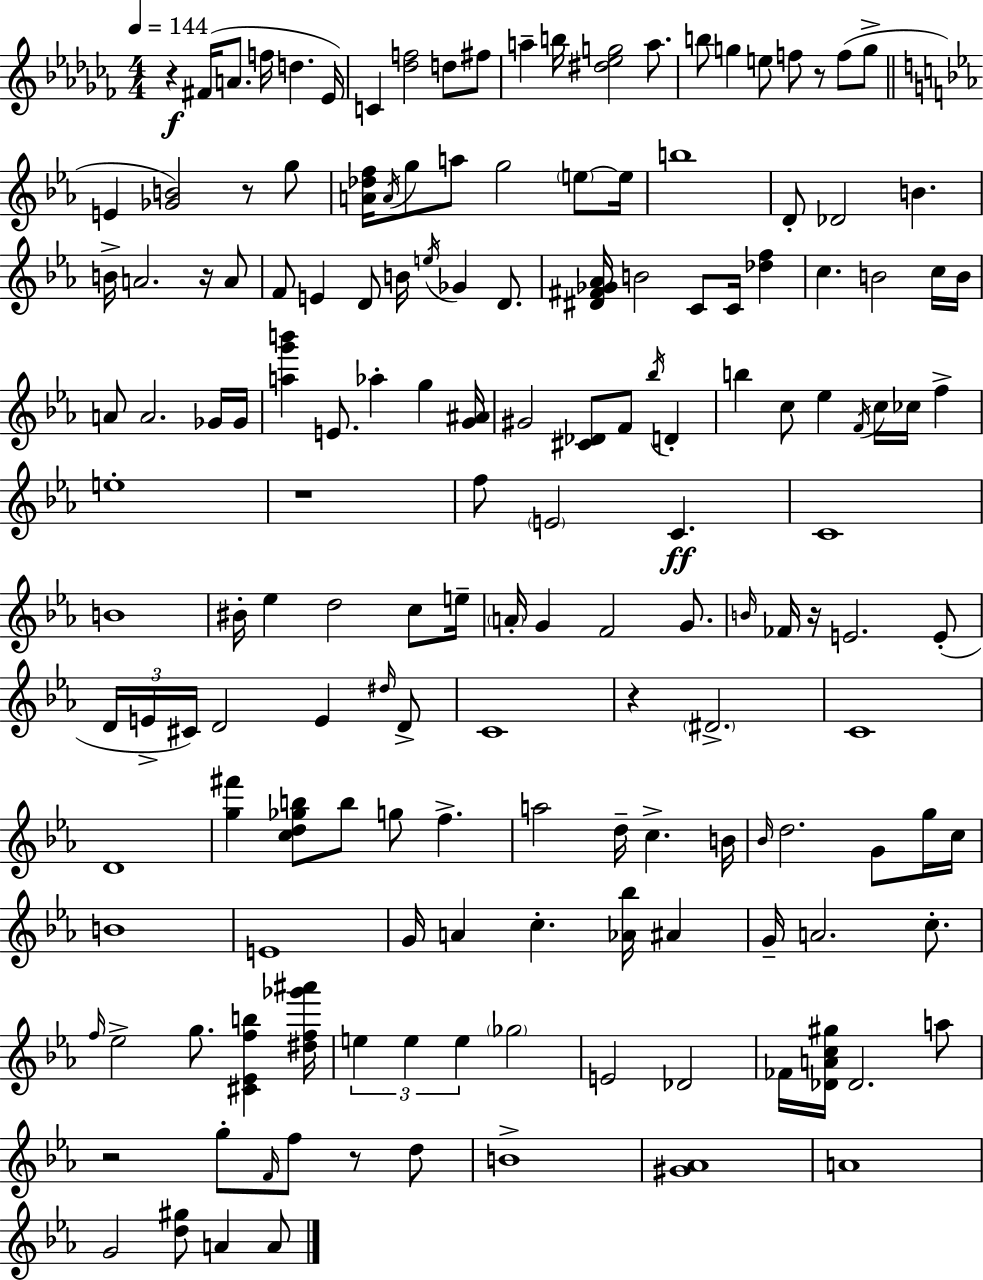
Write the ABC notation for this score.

X:1
T:
M:4/4
L:1/8
Q:1/4=144
K:Abm
!f!z2 (^F/2 =A3/2 =f/2 =d3 E/2) | =C2 [d=f]4 =d ^f | !tenuto!=a2 =b/2 [^de=g]4 =a3/2 | =b =g2 =e =f z (=f !accent!=g ||
K:Cm
=E2 [_G=B]4) z =g | [=A_df]/2 {/=A/2} g =a g4 =e- =e/2 | =b8 | .D _D4 =B3 |
!accent!=B/2 =A6 z/2 =A | F =E2 D =B/2 {/=e/2} _G2 D3/2 | [^D^F_GA]/2 =B4 C C/2 [_d=f]2 | c3 =B4 c/2 =B/2 |
=A =A6 _G/2 _G/2 | [=ag'=b']2 =E3/2 ._a2 g2 [G^A]/2 | ^G4 [^C_D] F {/b/2} .=D2 | =b2 c e2 {/F/2} c/2 _c/2 !accent!f2 |
.=e8 | z8 | f =E4 !ff!C3 | C8 |
=B8 | .^B/2 e2 d4 c !tenuto!=e/2 | .=A/2 G2 F4 G3/2 | {=B/2} _F/2 z/2 =E6 (.=E |
(3D/2 !accent!=E/2 ^C/2) D4 =E2 {^d/2} !accent!=D | C8 | z2 !accent!^D6 | C8 |
D8 | [g^f']2 [cd_g=b] =b =g !accent!=f3 | =a4 !tenuto!d/2 !accent!c3 =B/2 | {B/2} d6 G g/2 c/2 |
=B8 | =E8 | G/2 =A2 .c3 [_Ab]/2 ^A2 | !tenuto!G/2 =A6 .c3/2 |
{f/2} !accent!e4 g3/2 [^CEf=b]2 [^df_g'^a']/2 | (3=e2 =e2 =e2 _g4 | =E4 _D4 | _F/2 [_D=Ac^g]/2 _D6 =a |
z4 .g {F/2} f z d | !accent!=B8 | [^GA]8 | =A8 |
G4 [d^g] =A2 =A |]